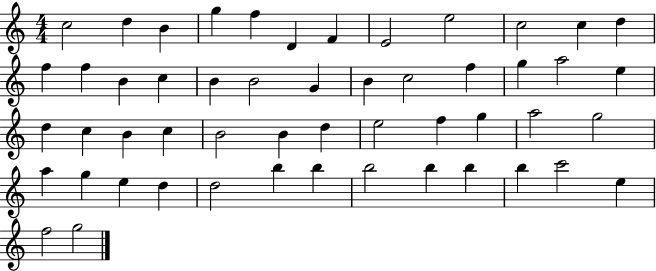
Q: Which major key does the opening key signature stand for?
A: C major